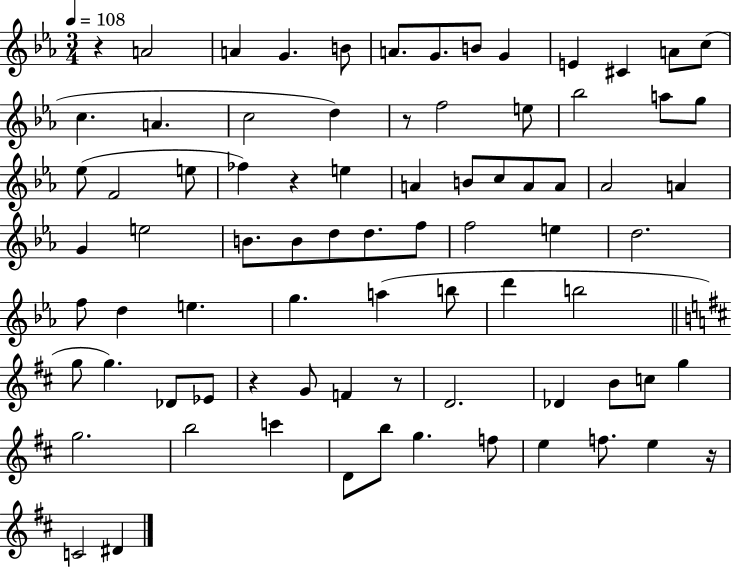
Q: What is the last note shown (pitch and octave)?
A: D#4